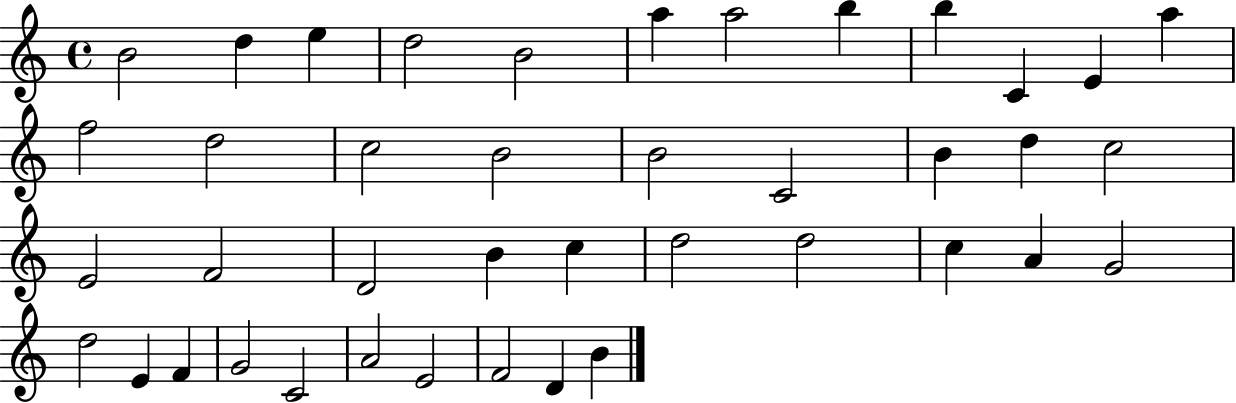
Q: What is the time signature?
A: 4/4